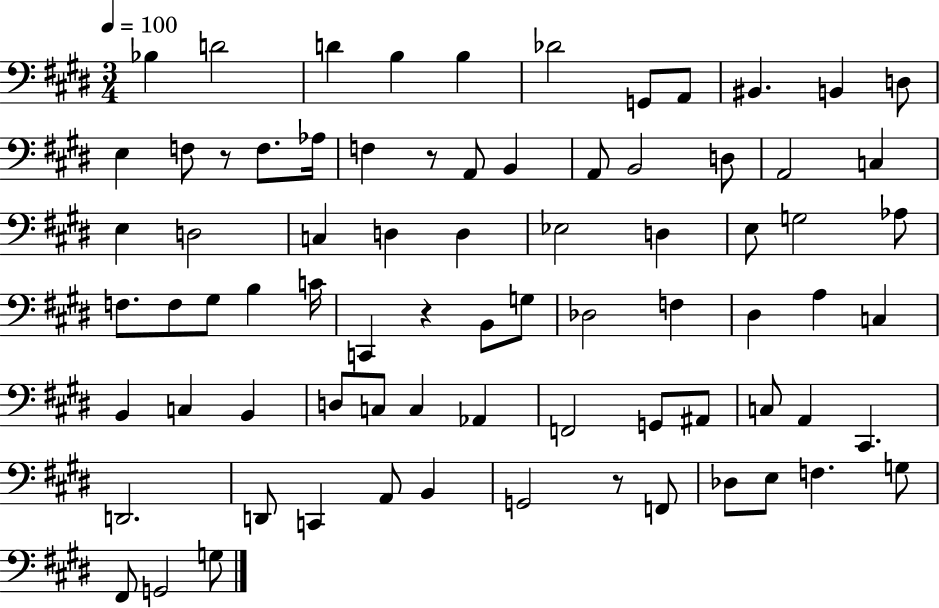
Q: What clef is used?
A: bass